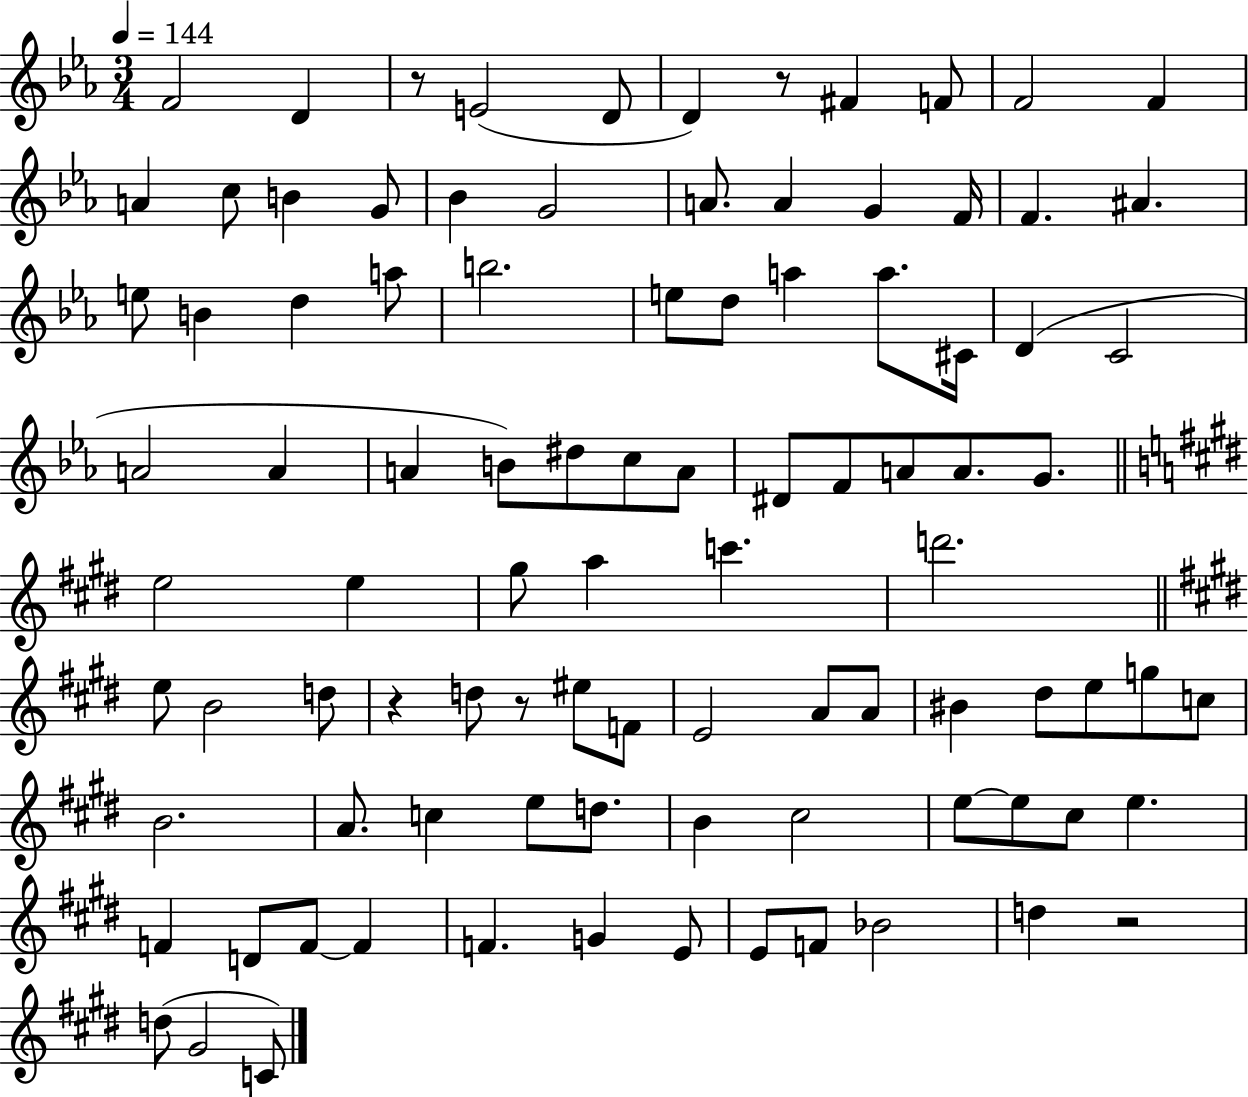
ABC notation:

X:1
T:
M:3/4
L:1/8
Q:1/4=144
K:Eb
F4 D2 | z (=E4 D | D2) z ^F2 =F | F4 F2 |
=A2 c =B2 G | B2 G4 | =A3/2 =A2 G2 F/2 | F3 ^A3 |
=e =B2 d2 =a | =b6 | =e d =a2 =a3/2 ^C/2 | (D2 C4 |
=A4 =A2 | =A2 =B) ^d c =A | ^D F =A =A3/2 G3/2 ||
K:E
e4 e2 | g a2 =c'3 | =d'6 ||
K:E
e B4 =d | z2 =d z ^e =F | E4 A A | ^B2 d e =g =c |
B6 | A3/2 =c2 e =d3/2 | B2 c4 | e- e c e3 |
=F2 =D =F- =F2 | =F3 =G2 E | E =F _B4 | =d2 z4 |
(=d G4 =C) |]